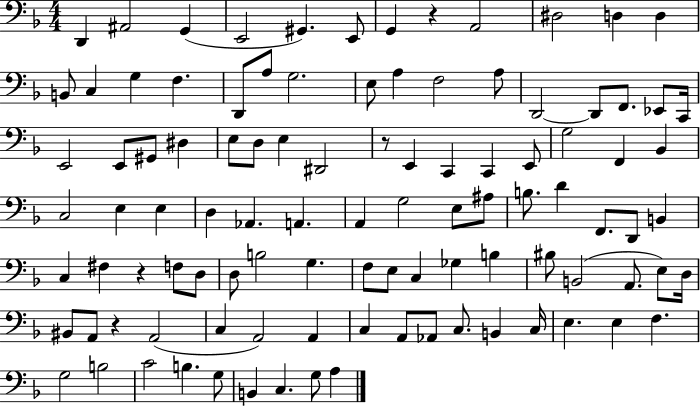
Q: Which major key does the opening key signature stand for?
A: F major